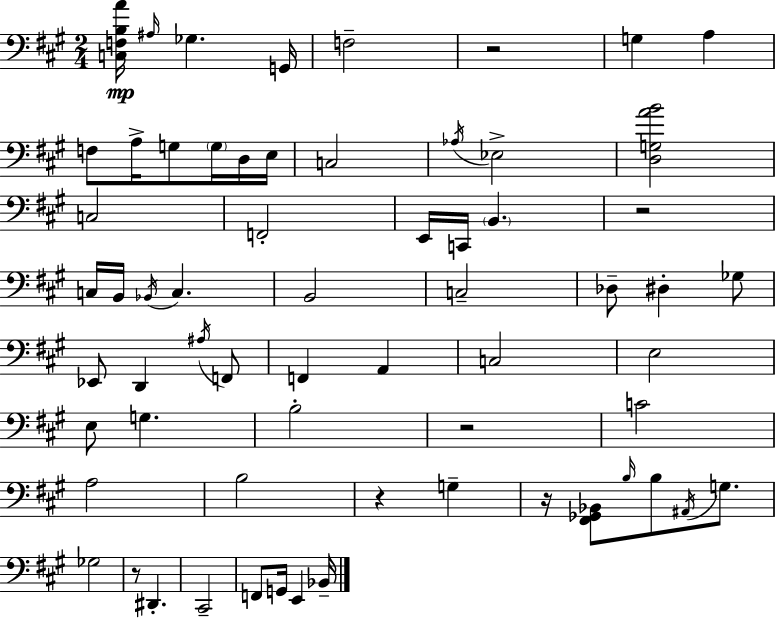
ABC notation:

X:1
T:
M:2/4
L:1/8
K:A clef=bass
!mp![=C,=F,B,A]/2 {^A,/2} _G,3 =G,,/2 | !tenuto!=F,4 | z4 | =G,2 A,2 |
=F, !accent!A,/2 =G, =G,/2 D,/2 E,/2 | =C,4 | {/_A,/2} !accent!_E,4 | [D,=G,AB]4 |
=C,4 | .=F,,4 | E,,/2 =C,,/2 B,,3 | z4 |
=C,/2 B,,/2 {/_B,,/2} =C,3 | B,,4 | !tenuto!=C,4 | !tenuto!_D, .^D,2 _G, |
_E,, D,,2 {/^A,/2} =F,, | =F,,2 A,,2 | =C,4 | E,4 |
E, =G,3 | .B,4 | z4 | =C4 |
A,4 | B,4 | z2 !tenuto!=G,2 | z/2 [F,,_G,,_B,,] {=B,/2} =B, {/^A,,/2} =G,3/2 |
_G,4 | z .^D,,3 | !tenuto!C,,4 | =F,, =G,,/2 E,,2 !tenuto!_B,,/2 |]